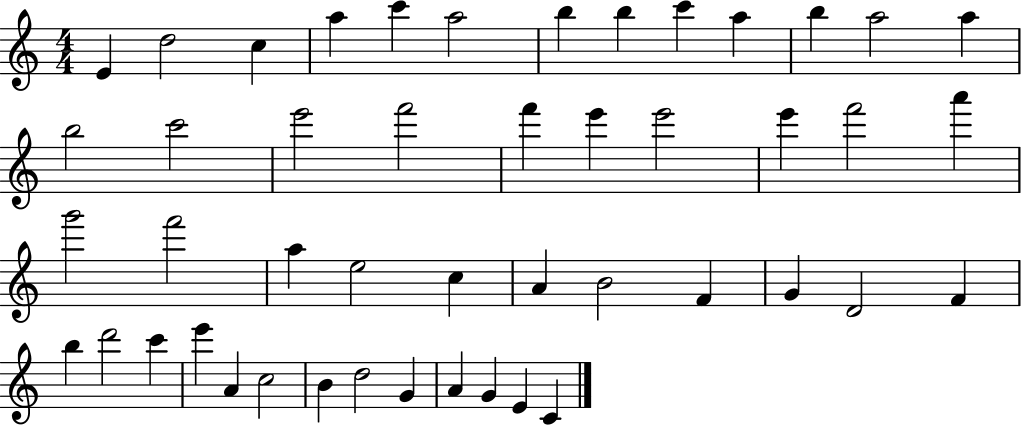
{
  \clef treble
  \numericTimeSignature
  \time 4/4
  \key c \major
  e'4 d''2 c''4 | a''4 c'''4 a''2 | b''4 b''4 c'''4 a''4 | b''4 a''2 a''4 | \break b''2 c'''2 | e'''2 f'''2 | f'''4 e'''4 e'''2 | e'''4 f'''2 a'''4 | \break g'''2 f'''2 | a''4 e''2 c''4 | a'4 b'2 f'4 | g'4 d'2 f'4 | \break b''4 d'''2 c'''4 | e'''4 a'4 c''2 | b'4 d''2 g'4 | a'4 g'4 e'4 c'4 | \break \bar "|."
}